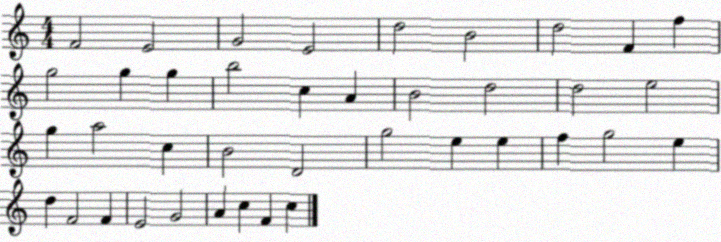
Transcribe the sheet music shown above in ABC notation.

X:1
T:
M:4/4
L:1/8
K:C
F4 E4 | G4 E4 | d4 B4 | d4 F2 f2 |
g4 g2 g2 | b4 c2 A2 | B4 d4 | d4 e4 |
g2 a4 c2 | B4 D4 | g4 e2 e2 | f2 g4 e2 |
d2 F4 F2 | E4 G4 | A2 c2 F2 c2 |]